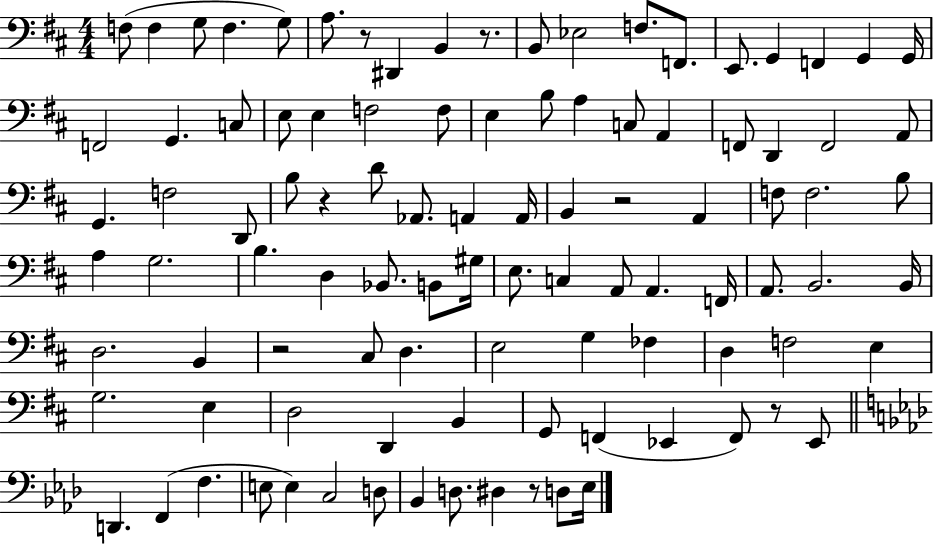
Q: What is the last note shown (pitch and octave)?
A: Eb3